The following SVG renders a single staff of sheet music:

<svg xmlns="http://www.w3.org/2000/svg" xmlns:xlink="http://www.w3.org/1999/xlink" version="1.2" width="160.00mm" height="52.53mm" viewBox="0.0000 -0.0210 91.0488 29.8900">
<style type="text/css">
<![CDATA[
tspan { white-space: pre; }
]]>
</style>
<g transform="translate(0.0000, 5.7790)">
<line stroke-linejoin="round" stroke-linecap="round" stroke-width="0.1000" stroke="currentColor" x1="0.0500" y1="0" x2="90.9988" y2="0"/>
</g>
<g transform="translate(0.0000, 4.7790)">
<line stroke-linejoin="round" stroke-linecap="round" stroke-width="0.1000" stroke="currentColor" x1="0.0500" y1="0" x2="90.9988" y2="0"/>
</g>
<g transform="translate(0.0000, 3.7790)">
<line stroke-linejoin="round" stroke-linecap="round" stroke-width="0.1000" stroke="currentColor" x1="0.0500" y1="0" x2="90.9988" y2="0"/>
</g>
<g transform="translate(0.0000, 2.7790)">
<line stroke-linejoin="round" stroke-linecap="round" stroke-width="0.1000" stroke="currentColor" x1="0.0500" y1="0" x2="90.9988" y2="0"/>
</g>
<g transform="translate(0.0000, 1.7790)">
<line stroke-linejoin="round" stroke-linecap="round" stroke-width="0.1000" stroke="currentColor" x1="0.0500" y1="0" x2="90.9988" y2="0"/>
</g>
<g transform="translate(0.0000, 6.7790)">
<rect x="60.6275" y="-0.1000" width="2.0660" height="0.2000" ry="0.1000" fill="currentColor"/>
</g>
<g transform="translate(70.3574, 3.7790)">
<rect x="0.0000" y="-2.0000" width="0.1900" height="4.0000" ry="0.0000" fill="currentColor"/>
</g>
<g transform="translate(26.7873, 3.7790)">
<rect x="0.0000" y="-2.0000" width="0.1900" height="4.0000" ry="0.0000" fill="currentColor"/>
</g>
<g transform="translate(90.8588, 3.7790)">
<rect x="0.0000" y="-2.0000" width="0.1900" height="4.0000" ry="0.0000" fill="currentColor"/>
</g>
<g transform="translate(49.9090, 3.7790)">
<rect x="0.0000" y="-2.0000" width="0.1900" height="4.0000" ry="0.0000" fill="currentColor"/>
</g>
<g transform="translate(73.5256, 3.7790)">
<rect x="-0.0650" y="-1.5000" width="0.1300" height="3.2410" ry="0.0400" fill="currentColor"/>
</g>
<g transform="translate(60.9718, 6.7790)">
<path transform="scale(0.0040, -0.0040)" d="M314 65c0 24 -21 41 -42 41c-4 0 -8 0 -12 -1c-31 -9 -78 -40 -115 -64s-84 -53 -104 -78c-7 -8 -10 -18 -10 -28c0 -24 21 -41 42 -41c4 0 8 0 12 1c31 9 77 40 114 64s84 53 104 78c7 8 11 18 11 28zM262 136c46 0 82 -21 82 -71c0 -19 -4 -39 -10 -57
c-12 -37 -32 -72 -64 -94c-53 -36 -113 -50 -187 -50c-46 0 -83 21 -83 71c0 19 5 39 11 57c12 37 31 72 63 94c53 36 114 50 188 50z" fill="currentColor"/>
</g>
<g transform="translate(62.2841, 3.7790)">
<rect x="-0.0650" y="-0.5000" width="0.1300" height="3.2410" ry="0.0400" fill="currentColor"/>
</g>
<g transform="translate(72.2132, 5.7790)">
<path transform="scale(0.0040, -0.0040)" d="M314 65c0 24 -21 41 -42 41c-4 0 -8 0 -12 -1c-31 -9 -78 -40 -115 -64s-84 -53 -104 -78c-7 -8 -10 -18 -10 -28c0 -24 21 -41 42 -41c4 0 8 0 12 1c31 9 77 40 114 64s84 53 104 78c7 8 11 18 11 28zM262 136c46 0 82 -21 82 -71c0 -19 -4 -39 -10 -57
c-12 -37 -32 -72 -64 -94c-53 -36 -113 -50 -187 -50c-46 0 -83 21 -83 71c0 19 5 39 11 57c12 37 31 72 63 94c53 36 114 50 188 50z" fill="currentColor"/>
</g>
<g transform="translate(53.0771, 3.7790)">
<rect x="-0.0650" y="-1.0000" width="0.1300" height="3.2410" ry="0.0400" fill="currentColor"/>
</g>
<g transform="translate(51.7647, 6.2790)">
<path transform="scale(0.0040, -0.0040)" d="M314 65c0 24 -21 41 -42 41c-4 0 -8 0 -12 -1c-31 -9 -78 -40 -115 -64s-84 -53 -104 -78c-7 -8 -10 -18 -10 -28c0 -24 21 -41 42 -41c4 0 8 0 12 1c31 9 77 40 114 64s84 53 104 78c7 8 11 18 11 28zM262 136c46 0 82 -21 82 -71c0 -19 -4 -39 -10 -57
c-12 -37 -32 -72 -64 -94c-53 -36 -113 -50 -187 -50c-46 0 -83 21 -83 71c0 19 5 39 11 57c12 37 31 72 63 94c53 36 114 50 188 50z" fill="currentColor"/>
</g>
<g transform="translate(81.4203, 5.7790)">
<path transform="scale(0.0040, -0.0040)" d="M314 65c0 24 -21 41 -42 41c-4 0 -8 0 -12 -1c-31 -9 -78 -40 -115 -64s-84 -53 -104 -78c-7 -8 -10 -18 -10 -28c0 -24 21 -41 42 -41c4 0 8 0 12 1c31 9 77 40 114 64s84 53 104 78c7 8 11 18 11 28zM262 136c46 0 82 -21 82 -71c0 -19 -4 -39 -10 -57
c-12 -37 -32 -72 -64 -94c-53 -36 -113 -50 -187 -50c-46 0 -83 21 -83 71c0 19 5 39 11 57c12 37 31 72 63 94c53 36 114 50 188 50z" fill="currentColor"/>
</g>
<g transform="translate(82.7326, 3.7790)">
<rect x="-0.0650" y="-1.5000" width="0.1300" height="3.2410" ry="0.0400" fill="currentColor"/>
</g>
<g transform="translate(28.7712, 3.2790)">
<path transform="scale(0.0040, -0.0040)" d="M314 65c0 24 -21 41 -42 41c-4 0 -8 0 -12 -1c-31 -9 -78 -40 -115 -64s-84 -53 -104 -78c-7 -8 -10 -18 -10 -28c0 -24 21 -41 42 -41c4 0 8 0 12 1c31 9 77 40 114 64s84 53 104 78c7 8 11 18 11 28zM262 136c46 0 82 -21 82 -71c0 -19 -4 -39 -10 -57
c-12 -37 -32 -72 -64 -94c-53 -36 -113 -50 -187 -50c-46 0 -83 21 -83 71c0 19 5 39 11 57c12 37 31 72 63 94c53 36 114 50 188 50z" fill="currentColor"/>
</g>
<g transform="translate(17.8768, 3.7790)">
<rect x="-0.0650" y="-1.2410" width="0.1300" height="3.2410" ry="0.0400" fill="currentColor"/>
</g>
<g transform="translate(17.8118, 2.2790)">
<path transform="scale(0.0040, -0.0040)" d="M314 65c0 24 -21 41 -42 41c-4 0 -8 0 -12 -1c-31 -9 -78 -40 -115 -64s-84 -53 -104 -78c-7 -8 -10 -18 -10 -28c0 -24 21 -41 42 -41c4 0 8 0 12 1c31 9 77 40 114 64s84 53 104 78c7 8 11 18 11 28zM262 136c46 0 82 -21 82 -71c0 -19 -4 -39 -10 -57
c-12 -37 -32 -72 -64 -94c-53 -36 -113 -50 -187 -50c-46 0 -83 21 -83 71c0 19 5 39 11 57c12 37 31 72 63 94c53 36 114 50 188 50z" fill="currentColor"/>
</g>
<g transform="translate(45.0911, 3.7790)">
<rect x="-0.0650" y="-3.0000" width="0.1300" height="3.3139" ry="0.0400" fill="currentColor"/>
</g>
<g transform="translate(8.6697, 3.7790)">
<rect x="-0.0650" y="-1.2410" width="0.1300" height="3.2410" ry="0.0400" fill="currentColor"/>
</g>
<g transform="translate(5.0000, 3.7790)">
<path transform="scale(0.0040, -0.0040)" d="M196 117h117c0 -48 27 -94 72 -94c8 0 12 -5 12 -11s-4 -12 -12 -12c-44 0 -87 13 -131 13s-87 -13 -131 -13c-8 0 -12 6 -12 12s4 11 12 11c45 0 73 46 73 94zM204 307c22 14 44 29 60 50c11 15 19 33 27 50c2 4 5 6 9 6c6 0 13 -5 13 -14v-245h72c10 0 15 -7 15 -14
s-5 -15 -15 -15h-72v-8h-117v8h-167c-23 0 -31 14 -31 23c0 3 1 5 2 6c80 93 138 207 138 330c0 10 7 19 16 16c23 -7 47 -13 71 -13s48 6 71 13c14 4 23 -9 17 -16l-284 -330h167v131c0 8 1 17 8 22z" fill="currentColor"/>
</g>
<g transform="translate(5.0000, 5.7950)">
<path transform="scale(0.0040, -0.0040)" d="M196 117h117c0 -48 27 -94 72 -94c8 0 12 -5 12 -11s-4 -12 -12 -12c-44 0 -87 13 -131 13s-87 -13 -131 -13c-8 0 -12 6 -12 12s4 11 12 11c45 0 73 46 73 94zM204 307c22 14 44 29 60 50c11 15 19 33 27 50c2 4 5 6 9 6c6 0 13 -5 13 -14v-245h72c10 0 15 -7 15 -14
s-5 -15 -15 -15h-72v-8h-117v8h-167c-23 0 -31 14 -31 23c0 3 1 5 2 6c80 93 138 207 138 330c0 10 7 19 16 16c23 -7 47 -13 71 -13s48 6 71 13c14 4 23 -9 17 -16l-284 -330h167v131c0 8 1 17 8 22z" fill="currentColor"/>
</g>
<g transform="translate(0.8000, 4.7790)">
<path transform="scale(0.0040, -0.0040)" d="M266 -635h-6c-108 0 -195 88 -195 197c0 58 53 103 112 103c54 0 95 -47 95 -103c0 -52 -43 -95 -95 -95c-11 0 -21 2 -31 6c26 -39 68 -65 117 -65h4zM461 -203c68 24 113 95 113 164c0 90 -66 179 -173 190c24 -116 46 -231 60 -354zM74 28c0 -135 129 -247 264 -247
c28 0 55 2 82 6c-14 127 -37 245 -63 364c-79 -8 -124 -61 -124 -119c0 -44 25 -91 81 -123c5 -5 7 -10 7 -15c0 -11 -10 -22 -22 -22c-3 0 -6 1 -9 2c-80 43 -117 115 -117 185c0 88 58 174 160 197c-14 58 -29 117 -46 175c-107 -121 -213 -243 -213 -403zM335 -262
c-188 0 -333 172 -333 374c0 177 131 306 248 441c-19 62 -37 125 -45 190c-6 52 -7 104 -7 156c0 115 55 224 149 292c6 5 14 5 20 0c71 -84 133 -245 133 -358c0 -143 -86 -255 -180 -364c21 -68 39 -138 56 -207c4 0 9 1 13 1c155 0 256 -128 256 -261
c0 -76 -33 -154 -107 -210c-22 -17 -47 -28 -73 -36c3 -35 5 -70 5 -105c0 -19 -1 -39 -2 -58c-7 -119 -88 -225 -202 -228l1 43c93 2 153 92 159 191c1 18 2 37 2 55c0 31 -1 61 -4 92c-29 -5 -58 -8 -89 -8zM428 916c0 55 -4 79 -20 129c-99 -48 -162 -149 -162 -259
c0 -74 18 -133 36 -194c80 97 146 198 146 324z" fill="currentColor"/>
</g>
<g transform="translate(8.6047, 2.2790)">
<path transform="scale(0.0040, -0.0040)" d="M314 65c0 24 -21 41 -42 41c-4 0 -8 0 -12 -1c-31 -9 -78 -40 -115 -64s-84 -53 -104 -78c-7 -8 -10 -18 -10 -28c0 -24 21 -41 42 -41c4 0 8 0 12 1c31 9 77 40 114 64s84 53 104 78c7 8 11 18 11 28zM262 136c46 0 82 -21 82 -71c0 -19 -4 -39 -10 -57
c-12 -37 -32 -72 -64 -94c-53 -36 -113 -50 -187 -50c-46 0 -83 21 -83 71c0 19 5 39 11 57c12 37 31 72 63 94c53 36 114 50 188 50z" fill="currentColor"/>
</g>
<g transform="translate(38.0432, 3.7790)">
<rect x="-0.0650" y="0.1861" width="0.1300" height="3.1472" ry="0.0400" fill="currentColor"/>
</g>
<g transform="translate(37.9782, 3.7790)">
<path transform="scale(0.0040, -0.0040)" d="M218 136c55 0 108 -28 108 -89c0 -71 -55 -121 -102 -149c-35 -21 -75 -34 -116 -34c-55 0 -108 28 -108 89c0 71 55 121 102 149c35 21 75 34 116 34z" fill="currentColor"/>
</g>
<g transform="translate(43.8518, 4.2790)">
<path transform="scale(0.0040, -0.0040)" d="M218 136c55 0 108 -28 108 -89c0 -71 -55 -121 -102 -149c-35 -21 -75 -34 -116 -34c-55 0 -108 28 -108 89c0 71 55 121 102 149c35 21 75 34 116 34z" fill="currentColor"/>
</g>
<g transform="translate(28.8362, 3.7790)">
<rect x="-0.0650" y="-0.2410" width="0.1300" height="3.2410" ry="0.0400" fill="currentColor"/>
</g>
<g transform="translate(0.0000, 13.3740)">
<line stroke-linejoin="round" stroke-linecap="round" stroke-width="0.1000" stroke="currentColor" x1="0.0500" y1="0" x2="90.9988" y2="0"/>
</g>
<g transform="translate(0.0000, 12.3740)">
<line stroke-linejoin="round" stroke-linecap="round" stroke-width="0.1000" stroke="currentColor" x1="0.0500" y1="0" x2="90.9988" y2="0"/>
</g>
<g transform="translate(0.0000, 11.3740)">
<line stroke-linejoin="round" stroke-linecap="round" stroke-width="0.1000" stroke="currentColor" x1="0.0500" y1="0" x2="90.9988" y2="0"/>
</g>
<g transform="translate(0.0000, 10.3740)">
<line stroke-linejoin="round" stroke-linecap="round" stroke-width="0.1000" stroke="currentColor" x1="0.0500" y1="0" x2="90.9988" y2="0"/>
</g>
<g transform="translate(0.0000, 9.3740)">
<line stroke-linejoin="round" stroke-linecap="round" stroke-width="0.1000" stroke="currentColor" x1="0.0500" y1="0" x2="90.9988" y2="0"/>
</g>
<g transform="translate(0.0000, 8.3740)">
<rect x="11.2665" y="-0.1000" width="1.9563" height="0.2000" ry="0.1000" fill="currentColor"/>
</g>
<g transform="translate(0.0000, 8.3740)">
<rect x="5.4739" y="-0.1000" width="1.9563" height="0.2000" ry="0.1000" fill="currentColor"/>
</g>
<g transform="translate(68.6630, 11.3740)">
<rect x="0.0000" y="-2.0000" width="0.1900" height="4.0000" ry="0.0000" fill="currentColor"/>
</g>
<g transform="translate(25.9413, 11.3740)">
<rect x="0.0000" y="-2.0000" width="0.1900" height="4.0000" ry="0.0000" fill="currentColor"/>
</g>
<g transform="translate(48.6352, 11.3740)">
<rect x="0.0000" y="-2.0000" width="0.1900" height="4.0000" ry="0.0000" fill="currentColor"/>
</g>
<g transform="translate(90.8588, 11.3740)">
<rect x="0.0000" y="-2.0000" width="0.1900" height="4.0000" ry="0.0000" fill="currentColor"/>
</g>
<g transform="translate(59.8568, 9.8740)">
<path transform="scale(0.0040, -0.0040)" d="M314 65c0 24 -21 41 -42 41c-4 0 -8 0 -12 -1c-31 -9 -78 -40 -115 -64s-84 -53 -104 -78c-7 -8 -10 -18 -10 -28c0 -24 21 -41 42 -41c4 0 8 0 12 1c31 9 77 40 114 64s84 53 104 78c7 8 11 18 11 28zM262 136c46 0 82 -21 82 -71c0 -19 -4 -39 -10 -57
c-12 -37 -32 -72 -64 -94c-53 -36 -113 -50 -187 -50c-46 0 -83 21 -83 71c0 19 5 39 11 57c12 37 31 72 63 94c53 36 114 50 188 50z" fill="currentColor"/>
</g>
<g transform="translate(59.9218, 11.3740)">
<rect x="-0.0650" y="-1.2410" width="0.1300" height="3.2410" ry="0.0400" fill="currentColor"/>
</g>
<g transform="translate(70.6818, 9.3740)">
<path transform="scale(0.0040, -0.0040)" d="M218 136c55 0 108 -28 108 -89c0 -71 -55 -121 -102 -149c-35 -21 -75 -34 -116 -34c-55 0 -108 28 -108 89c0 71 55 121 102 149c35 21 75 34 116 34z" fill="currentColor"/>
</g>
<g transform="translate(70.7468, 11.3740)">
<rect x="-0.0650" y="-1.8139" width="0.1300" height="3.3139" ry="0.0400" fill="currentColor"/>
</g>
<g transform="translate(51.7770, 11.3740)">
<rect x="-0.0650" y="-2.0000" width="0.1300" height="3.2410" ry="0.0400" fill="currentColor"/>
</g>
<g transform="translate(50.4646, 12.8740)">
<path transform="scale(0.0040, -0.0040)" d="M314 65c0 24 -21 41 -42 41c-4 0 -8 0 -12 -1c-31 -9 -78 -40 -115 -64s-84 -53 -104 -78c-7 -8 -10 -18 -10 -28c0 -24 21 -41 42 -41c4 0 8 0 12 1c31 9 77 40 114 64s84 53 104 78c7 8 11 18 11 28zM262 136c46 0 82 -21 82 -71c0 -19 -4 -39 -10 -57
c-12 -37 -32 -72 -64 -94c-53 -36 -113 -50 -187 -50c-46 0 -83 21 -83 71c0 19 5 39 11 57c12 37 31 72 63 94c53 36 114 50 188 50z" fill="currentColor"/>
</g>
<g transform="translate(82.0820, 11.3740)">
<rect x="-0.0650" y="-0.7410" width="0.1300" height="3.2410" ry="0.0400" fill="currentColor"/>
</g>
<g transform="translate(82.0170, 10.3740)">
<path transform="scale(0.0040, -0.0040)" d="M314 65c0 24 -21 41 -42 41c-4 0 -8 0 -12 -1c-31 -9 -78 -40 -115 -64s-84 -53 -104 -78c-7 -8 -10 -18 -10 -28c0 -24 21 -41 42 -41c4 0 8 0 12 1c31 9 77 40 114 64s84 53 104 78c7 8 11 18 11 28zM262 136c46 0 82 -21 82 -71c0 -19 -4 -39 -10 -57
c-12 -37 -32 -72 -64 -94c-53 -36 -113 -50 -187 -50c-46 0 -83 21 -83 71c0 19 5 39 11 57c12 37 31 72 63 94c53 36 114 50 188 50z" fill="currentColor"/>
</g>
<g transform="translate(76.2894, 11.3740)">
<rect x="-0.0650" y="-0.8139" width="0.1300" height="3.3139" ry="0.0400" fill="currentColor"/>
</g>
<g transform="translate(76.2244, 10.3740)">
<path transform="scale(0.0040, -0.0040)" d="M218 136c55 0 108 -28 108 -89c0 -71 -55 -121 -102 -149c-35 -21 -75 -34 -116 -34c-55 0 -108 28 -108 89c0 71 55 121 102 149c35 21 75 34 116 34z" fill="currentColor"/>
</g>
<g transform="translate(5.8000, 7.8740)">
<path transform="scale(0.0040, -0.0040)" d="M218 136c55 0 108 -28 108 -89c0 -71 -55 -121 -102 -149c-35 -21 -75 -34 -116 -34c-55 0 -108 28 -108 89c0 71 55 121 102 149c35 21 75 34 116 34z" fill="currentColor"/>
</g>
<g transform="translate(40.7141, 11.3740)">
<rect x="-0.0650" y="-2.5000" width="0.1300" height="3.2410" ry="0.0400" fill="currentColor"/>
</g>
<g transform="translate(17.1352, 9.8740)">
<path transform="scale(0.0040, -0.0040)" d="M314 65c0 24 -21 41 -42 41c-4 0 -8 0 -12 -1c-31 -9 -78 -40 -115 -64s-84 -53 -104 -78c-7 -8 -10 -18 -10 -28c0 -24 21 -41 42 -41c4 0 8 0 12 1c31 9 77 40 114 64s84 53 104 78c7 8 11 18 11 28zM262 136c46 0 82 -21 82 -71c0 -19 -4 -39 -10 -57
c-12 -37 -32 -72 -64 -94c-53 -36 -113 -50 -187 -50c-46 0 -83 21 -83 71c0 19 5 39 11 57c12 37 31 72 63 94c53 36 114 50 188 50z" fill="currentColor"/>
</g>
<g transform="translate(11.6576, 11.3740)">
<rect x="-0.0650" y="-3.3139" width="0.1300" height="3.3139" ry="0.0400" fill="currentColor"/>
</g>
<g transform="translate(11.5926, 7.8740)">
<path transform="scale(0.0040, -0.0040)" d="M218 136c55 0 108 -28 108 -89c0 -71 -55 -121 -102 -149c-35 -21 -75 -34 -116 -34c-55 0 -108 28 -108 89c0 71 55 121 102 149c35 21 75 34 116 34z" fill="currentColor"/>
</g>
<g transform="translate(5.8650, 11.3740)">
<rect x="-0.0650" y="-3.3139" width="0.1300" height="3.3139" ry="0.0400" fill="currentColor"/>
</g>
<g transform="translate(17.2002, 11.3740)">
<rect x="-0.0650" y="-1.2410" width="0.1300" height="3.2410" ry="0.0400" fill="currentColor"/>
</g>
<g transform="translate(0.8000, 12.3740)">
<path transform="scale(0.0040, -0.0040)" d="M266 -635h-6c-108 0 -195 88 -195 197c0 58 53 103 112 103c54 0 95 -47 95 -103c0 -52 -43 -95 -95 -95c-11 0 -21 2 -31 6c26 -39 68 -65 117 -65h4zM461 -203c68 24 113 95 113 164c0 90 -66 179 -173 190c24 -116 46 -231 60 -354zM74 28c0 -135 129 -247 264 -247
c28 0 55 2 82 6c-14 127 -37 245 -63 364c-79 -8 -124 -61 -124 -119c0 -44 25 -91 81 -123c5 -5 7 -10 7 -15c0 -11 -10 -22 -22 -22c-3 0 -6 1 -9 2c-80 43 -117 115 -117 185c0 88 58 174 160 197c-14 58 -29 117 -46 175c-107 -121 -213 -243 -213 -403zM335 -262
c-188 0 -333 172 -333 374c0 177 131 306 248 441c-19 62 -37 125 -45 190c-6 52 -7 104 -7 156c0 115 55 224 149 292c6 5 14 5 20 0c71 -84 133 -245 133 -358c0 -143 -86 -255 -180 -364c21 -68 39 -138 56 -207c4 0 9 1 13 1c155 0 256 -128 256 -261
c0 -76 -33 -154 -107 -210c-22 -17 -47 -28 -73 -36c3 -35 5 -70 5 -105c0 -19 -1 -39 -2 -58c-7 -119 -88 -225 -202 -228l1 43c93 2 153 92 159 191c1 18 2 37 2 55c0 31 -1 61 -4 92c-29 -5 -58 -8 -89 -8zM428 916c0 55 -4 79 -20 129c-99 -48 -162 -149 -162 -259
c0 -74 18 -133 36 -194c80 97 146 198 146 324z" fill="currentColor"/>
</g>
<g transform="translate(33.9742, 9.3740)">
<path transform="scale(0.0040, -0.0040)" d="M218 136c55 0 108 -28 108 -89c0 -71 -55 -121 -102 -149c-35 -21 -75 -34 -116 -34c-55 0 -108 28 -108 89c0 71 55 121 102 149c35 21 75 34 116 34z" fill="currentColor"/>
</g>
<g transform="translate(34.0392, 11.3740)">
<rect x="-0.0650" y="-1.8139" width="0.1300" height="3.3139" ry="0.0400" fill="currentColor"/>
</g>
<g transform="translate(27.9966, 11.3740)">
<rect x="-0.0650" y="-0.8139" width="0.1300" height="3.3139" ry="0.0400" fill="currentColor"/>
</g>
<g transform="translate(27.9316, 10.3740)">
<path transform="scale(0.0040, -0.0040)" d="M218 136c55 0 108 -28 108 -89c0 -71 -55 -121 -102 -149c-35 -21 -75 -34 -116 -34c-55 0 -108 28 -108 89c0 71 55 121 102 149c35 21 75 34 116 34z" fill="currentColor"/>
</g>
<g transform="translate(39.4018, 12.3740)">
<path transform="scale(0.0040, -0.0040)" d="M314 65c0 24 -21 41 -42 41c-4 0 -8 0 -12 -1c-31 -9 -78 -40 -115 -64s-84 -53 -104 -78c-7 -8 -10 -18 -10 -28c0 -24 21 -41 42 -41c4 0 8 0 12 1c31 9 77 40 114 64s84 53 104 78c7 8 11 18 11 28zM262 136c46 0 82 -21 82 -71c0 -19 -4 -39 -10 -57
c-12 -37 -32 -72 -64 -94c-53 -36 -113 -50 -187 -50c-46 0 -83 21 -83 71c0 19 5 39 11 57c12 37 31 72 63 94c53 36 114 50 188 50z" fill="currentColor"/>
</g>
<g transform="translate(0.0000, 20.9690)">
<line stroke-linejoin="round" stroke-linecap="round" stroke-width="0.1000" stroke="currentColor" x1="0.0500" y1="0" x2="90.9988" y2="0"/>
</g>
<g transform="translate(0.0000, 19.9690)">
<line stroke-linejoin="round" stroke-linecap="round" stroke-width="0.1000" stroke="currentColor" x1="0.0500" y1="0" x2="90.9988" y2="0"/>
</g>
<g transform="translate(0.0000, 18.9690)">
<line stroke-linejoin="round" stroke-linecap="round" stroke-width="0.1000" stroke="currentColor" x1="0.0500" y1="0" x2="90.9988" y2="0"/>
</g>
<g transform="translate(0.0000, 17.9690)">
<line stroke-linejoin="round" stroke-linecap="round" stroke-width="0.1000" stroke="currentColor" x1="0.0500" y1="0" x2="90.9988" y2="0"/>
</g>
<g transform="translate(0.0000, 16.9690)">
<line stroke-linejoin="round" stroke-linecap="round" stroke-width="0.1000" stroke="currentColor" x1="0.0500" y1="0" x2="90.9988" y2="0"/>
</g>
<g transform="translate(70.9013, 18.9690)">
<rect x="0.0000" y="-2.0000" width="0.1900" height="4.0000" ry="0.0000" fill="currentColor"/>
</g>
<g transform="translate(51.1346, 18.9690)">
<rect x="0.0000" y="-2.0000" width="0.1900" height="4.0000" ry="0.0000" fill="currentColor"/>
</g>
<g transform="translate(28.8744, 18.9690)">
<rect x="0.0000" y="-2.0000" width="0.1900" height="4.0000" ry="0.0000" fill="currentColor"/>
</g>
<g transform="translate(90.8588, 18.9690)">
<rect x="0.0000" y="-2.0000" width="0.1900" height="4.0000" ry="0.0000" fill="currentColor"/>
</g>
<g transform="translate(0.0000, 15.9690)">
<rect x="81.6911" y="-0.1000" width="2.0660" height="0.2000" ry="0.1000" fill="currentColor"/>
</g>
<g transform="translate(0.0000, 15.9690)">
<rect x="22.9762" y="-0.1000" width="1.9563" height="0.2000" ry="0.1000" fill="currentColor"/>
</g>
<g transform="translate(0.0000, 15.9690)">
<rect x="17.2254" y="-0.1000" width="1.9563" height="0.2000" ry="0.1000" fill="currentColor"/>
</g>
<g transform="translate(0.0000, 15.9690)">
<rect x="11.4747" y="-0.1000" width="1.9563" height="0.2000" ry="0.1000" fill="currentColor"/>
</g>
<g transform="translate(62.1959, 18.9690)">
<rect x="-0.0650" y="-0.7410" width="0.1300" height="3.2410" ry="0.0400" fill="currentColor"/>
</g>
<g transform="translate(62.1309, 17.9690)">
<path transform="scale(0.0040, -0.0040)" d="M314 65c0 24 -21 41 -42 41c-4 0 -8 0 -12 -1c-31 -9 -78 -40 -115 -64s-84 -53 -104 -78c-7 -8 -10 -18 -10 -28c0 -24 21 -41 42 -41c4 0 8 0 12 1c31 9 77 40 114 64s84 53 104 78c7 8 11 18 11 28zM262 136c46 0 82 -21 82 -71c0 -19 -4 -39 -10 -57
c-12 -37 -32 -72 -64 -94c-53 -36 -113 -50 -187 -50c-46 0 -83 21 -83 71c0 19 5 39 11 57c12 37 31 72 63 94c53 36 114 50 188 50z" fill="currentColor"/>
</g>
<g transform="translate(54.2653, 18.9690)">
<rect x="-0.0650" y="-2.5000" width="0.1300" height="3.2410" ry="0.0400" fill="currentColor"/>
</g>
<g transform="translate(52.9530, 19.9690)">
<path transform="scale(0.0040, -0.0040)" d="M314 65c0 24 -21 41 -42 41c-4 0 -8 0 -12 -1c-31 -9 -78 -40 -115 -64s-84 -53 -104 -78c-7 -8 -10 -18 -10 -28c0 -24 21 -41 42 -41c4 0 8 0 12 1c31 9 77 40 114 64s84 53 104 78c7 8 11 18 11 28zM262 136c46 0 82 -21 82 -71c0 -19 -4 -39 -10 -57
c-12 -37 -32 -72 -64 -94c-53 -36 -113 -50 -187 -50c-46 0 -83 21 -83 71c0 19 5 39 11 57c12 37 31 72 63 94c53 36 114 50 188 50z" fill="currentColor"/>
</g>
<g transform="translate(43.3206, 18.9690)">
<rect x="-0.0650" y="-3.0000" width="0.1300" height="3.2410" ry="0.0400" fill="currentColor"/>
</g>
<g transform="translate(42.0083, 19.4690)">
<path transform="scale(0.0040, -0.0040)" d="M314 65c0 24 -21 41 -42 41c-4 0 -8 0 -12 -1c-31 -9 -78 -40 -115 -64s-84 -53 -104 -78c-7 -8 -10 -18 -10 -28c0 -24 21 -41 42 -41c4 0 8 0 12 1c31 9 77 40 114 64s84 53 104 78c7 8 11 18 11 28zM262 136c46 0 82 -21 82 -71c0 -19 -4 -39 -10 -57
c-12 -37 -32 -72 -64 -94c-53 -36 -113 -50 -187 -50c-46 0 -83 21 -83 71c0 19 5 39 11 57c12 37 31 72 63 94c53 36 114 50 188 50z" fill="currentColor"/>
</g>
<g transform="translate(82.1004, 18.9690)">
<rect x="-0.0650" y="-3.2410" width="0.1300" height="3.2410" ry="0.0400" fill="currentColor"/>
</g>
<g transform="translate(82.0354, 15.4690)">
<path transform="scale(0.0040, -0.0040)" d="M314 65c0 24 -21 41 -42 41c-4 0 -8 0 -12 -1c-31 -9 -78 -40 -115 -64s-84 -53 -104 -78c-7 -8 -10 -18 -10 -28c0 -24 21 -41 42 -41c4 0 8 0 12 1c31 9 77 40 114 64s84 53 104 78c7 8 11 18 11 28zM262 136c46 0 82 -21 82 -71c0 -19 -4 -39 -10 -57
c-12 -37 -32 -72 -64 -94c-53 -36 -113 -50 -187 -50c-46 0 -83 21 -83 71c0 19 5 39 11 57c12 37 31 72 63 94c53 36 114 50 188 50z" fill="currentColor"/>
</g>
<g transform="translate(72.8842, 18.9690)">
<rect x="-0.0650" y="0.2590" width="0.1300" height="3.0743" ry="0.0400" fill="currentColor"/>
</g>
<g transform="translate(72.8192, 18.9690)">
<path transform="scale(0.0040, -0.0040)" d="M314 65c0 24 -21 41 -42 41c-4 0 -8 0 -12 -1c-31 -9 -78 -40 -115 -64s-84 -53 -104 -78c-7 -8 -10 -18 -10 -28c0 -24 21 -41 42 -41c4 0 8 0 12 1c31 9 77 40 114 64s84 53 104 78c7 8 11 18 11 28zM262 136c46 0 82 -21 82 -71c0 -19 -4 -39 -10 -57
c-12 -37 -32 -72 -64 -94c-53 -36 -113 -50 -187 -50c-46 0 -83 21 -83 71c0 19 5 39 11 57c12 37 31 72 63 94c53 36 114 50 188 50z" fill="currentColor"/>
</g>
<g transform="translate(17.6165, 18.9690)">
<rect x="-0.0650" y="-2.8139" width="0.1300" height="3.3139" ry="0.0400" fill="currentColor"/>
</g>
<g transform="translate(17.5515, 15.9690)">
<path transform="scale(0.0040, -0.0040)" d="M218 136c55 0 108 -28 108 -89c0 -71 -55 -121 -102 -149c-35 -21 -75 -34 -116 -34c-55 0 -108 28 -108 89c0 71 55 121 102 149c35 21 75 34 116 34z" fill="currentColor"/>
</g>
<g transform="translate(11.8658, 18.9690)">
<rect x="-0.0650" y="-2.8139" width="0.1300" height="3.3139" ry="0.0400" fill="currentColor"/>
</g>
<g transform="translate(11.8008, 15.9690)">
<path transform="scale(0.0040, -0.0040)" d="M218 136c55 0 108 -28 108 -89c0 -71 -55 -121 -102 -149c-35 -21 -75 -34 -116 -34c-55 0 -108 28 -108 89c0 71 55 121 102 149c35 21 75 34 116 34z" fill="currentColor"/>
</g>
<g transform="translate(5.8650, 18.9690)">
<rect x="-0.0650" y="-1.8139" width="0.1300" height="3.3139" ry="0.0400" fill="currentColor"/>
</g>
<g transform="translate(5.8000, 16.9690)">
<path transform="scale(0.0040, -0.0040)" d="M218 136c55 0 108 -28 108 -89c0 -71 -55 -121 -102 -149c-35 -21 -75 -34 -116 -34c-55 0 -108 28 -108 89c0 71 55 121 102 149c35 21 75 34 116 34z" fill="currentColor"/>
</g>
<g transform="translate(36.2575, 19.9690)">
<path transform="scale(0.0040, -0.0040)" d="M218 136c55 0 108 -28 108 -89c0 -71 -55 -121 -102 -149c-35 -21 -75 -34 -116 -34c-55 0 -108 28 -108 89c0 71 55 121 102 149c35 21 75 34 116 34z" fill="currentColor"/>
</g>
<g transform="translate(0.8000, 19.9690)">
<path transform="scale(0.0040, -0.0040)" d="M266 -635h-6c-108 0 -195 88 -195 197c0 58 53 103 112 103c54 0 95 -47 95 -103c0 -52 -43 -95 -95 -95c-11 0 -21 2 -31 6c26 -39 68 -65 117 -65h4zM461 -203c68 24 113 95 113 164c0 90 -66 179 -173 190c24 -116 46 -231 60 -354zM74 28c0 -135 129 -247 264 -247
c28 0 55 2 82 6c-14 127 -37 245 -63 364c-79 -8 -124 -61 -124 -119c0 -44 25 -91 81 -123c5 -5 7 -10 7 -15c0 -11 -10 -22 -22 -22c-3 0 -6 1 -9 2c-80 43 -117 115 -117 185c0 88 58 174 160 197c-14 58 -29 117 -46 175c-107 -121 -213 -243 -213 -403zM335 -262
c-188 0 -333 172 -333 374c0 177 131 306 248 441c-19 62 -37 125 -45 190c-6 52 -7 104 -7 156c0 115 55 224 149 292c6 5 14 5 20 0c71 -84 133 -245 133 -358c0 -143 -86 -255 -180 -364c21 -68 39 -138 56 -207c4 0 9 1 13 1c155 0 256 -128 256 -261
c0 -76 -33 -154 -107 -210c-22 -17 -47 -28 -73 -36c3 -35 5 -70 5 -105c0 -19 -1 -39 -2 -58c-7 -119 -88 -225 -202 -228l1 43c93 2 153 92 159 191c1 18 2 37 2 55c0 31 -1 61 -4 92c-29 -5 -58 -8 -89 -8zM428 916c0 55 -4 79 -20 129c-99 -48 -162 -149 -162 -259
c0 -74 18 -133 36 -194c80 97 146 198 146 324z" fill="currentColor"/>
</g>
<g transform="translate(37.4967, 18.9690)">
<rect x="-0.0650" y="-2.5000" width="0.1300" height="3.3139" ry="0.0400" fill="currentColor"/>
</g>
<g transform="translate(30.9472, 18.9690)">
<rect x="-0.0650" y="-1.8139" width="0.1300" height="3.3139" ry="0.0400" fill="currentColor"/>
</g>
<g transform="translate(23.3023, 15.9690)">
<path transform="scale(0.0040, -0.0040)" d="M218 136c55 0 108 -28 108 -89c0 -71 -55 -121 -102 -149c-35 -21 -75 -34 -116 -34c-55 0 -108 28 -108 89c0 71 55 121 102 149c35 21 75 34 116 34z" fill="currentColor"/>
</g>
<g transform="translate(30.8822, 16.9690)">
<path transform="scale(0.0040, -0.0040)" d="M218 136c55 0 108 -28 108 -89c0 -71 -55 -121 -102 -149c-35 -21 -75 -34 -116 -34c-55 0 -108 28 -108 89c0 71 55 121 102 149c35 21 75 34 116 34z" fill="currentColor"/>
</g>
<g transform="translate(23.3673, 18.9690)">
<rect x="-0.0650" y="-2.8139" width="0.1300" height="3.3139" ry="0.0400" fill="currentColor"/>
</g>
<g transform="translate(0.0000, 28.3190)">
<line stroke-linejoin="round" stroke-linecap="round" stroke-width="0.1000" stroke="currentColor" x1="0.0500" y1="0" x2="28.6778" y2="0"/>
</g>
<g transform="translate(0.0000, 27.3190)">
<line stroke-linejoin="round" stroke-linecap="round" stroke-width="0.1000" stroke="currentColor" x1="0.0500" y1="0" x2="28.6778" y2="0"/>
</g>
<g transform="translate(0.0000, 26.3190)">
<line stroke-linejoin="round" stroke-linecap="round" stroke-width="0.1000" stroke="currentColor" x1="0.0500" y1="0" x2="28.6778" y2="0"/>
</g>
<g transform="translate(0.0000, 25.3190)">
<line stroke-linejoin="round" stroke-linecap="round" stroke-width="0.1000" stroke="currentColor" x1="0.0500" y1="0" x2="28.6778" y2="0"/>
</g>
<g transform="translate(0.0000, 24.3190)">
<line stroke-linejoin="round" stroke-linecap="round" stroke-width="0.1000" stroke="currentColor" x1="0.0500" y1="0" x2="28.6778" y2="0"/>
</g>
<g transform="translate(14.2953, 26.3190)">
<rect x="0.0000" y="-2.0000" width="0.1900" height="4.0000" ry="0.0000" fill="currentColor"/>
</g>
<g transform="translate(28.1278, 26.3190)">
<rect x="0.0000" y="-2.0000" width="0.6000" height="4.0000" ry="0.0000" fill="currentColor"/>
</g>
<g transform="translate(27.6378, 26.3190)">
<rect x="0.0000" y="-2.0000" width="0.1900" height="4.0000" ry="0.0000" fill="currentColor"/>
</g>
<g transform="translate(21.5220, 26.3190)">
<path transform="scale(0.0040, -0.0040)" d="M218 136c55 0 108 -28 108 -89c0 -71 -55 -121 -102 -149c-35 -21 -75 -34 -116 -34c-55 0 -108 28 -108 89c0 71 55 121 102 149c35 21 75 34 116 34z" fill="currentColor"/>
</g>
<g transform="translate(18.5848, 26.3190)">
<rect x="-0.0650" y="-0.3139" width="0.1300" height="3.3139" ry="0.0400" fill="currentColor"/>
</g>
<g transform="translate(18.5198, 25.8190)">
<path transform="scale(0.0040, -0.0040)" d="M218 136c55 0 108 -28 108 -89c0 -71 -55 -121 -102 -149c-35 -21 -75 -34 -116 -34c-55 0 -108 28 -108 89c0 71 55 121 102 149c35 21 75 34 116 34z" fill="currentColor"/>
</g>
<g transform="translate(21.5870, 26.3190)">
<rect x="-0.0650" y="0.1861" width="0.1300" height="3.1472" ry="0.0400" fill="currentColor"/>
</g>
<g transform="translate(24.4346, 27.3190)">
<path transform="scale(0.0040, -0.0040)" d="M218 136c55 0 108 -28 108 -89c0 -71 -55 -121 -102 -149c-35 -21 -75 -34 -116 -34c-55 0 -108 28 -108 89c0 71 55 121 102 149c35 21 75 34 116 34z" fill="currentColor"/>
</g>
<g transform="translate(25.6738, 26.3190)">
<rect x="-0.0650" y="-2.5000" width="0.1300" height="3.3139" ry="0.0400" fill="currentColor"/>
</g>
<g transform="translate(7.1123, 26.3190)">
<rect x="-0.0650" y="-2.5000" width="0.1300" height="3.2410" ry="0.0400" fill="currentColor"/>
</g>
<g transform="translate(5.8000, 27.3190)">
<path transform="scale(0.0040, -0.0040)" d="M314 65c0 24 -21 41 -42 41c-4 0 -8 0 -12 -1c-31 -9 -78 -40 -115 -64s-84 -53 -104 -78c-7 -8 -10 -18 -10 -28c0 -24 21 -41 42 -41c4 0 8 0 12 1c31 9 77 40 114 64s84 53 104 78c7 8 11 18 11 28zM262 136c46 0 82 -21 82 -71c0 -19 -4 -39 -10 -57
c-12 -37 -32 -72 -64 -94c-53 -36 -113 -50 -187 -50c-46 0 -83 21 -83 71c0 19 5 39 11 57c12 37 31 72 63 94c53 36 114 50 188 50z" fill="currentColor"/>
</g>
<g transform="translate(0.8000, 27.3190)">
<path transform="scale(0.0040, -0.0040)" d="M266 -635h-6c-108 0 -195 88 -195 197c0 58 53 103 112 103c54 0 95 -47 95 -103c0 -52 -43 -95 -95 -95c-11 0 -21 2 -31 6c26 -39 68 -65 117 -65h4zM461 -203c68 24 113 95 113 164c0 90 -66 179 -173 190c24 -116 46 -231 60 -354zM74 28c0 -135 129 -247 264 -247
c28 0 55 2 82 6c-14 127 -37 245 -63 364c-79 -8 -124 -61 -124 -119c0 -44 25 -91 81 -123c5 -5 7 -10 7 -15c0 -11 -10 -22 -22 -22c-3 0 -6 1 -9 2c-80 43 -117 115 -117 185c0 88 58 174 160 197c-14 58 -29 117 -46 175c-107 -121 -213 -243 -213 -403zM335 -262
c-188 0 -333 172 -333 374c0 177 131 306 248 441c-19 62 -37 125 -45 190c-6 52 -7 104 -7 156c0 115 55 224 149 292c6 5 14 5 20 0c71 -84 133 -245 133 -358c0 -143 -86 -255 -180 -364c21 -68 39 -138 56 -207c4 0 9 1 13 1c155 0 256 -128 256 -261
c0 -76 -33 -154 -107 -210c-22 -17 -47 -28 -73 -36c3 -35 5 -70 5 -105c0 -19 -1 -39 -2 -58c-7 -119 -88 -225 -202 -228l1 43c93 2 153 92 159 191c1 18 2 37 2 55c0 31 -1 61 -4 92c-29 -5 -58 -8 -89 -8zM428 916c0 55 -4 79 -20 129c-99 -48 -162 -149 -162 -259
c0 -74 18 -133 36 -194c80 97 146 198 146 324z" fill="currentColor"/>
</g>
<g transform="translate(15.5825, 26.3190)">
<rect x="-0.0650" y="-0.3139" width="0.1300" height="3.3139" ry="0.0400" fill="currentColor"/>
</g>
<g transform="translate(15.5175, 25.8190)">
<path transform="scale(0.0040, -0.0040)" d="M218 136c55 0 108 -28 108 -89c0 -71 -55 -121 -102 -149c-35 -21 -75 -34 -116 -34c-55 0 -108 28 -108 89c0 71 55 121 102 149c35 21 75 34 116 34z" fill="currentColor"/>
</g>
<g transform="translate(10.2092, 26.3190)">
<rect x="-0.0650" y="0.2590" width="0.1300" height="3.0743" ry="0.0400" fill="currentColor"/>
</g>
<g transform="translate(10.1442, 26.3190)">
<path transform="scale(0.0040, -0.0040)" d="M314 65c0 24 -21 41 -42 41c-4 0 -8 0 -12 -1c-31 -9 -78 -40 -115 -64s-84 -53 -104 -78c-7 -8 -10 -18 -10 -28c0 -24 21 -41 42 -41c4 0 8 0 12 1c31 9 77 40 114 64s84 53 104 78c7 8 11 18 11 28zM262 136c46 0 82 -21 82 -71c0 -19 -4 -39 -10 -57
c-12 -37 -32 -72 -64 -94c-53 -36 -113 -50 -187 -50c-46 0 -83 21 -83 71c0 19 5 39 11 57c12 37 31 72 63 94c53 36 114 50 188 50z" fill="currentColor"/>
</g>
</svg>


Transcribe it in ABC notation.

X:1
T:
M:4/4
L:1/8
K:C
e4 e4 | c4 B2 A2 | D4 C4 | E4 E4 |
b2 b2 e4 | d2 f2 G4 | F4 e4 | f2 d2 d4 |
f2 a2 a2 a2 | f2 G2 A4 | G4 d4 | B4 b4 |
G4 B4 | c2 c2 B2 G2 |]